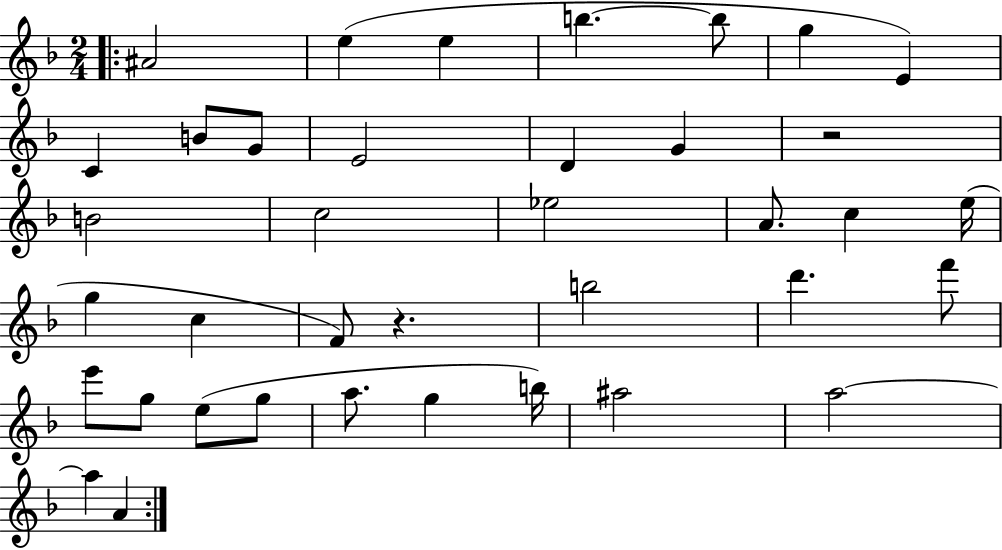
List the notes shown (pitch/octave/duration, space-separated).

A#4/h E5/q E5/q B5/q. B5/e G5/q E4/q C4/q B4/e G4/e E4/h D4/q G4/q R/h B4/h C5/h Eb5/h A4/e. C5/q E5/s G5/q C5/q F4/e R/q. B5/h D6/q. F6/e E6/e G5/e E5/e G5/e A5/e. G5/q B5/s A#5/h A5/h A5/q A4/q